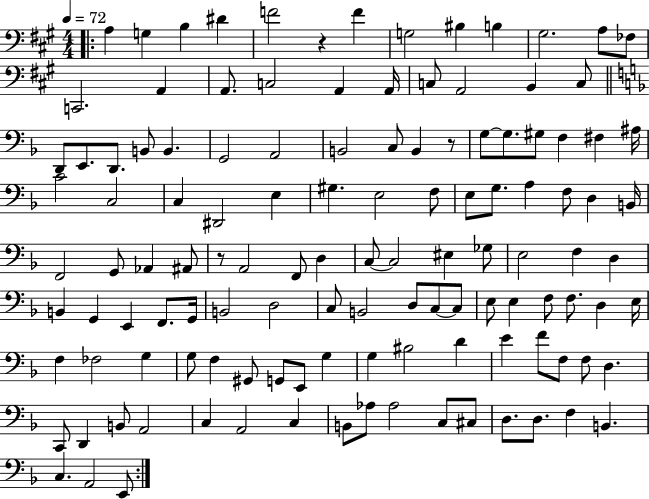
A3/q G3/q B3/q D#4/q F4/h R/q F4/q G3/h B#3/q B3/q G#3/h. A3/e Fb3/e C2/h. A2/q A2/e. C3/h A2/q A2/s C3/e A2/h B2/q C3/e D2/e E2/e. D2/e. B2/e B2/q. G2/h A2/h B2/h C3/e B2/q R/e G3/e G3/e. G#3/e F3/q F#3/q A#3/s C4/h C3/h C3/q D#2/h E3/q G#3/q. E3/h F3/e E3/e G3/e. A3/q F3/e D3/q B2/s F2/h G2/e Ab2/q A#2/e R/e A2/h F2/e D3/q C3/e C3/h E#3/q Gb3/e E3/h F3/q D3/q B2/q G2/q E2/q F2/e. G2/s B2/h D3/h C3/e B2/h D3/e C3/e C3/e E3/e E3/q F3/e F3/e. D3/q E3/s F3/q Fb3/h G3/q G3/e F3/q G#2/e G2/e E2/e G3/q G3/q B#3/h D4/q E4/q F4/e F3/e F3/e D3/q. C2/e D2/q B2/e A2/h C3/q A2/h C3/q B2/e Ab3/e Ab3/h C3/e C#3/e D3/e. D3/e. F3/q B2/q. C3/q. A2/h E2/e